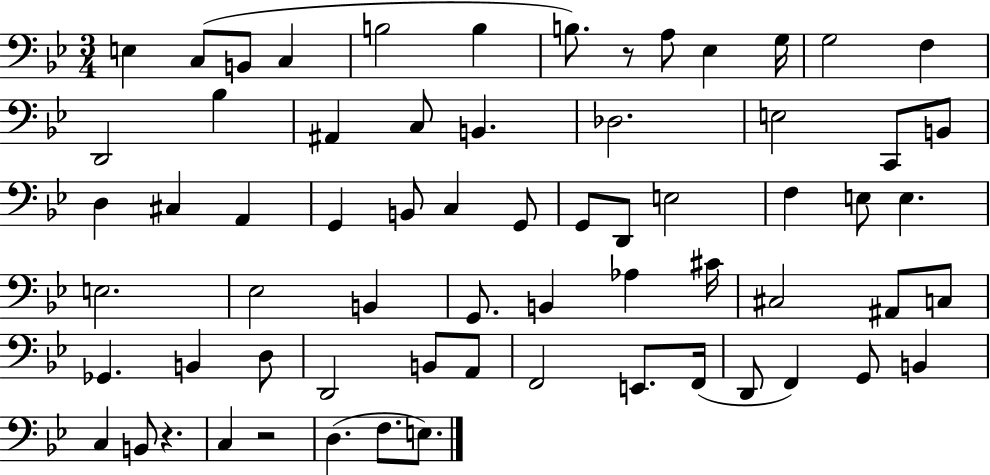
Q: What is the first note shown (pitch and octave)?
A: E3